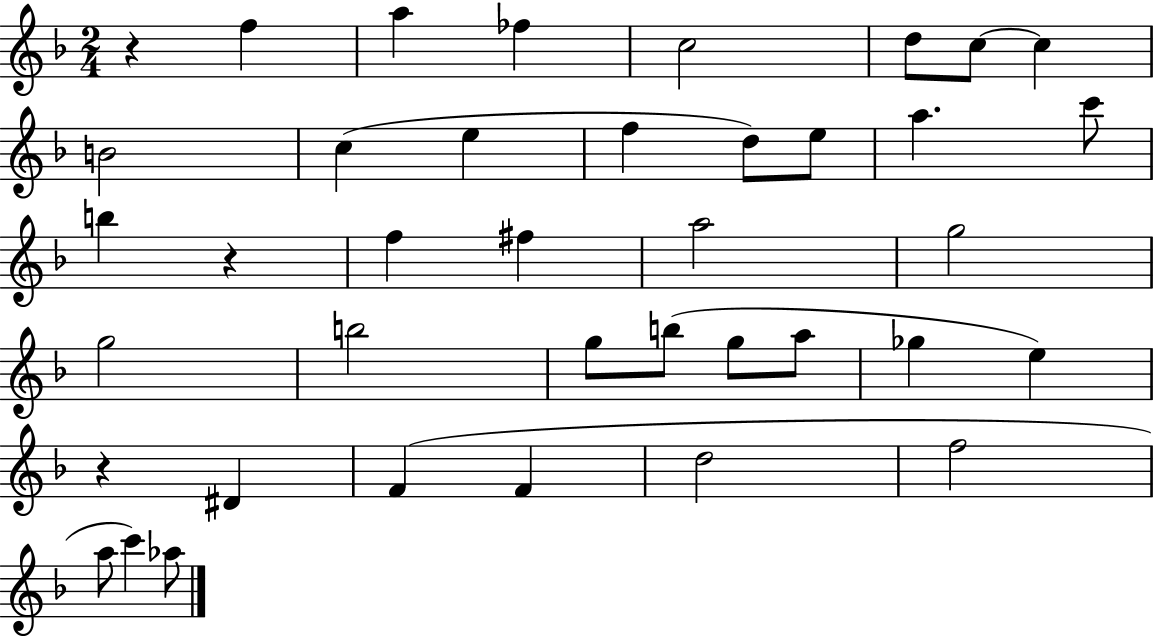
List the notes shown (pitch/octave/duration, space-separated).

R/q F5/q A5/q Fb5/q C5/h D5/e C5/e C5/q B4/h C5/q E5/q F5/q D5/e E5/e A5/q. C6/e B5/q R/q F5/q F#5/q A5/h G5/h G5/h B5/h G5/e B5/e G5/e A5/e Gb5/q E5/q R/q D#4/q F4/q F4/q D5/h F5/h A5/e C6/q Ab5/e